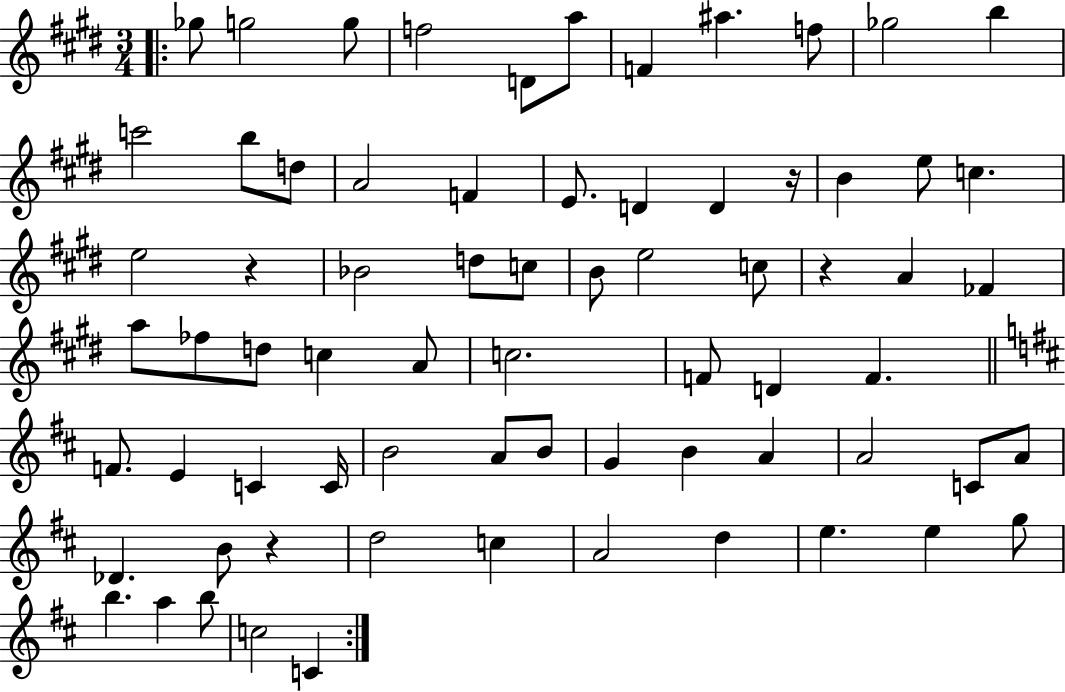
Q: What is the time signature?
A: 3/4